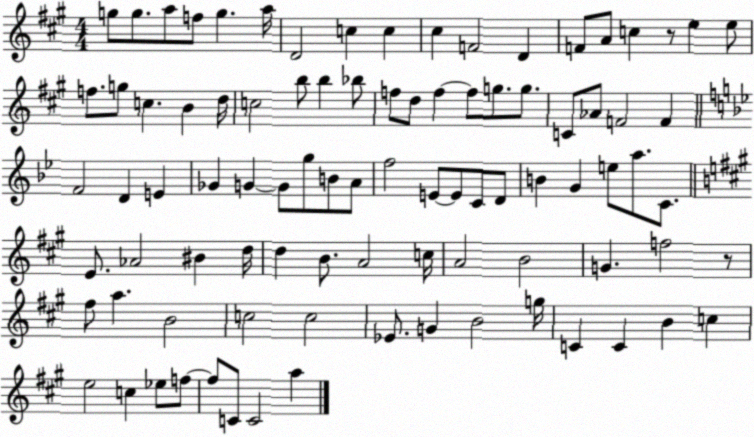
X:1
T:
M:4/4
L:1/8
K:A
=g =g3/2 a =f =g3 a/2 | D4 =c2 =c2 | c2 =F4 D2 | =F A =c2 z e2 e |
=f3/2 =g =c3 B2 d/2 | =c4 b b2 _b | =f d =f2- =f =g3/2 =g3/2 | =C _A =F4 =F2 ||
K:Bb
F4 D2 =E2 | _G2 =G2- =G =g =B A | f4 =E- =E C D | =B2 G2 =e a3/2 C3/2 ||
K:A
E3/2 _A4 ^B2 d/2 | d2 B3/2 A4 =c/2 | A4 B4 | =G3 =f4 z |
f a3 B4 | =c4 =c4 | _E3/2 =G2 B4 =g/2 | =C2 =C2 B2 =c2 |
e4 =c2 _e =f- | =f =C =C4 a2 |]